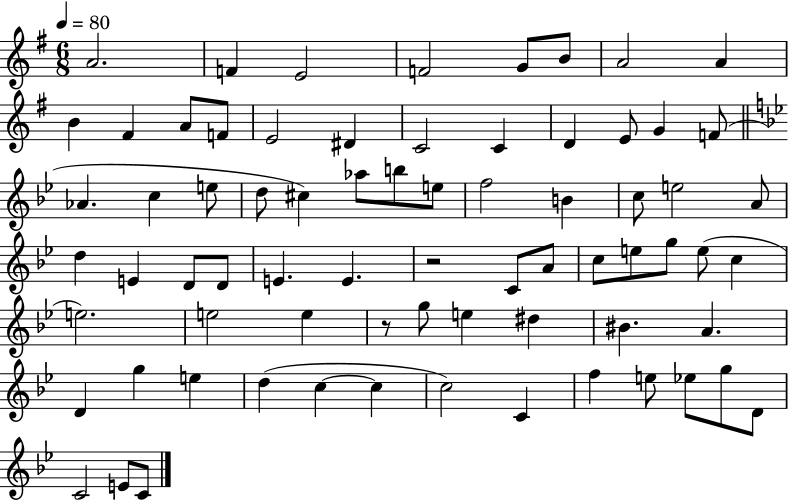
A4/h. F4/q E4/h F4/h G4/e B4/e A4/h A4/q B4/q F#4/q A4/e F4/e E4/h D#4/q C4/h C4/q D4/q E4/e G4/q F4/e Ab4/q. C5/q E5/e D5/e C#5/q Ab5/e B5/e E5/e F5/h B4/q C5/e E5/h A4/e D5/q E4/q D4/e D4/e E4/q. E4/q. R/h C4/e A4/e C5/e E5/e G5/e E5/e C5/q E5/h. E5/h E5/q R/e G5/e E5/q D#5/q B#4/q. A4/q. D4/q G5/q E5/q D5/q C5/q C5/q C5/h C4/q F5/q E5/e Eb5/e G5/e D4/e C4/h E4/e C4/e